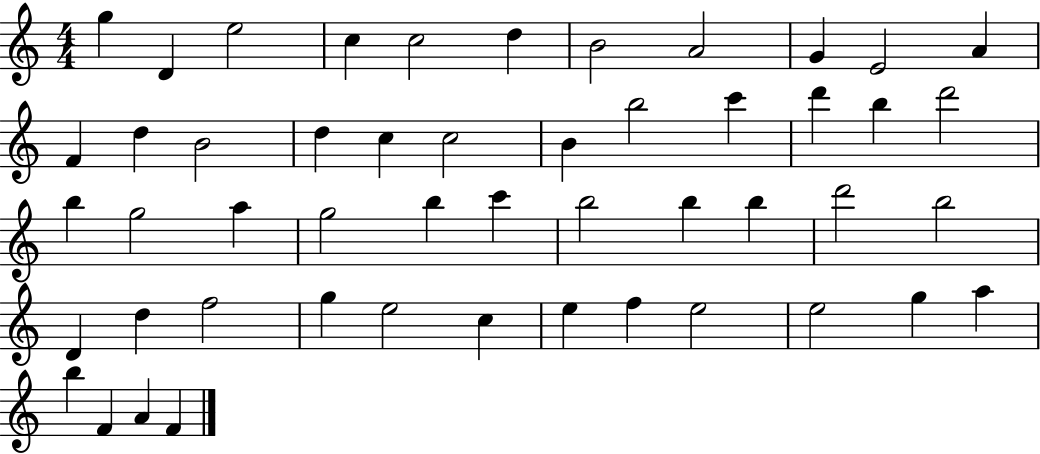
G5/q D4/q E5/h C5/q C5/h D5/q B4/h A4/h G4/q E4/h A4/q F4/q D5/q B4/h D5/q C5/q C5/h B4/q B5/h C6/q D6/q B5/q D6/h B5/q G5/h A5/q G5/h B5/q C6/q B5/h B5/q B5/q D6/h B5/h D4/q D5/q F5/h G5/q E5/h C5/q E5/q F5/q E5/h E5/h G5/q A5/q B5/q F4/q A4/q F4/q